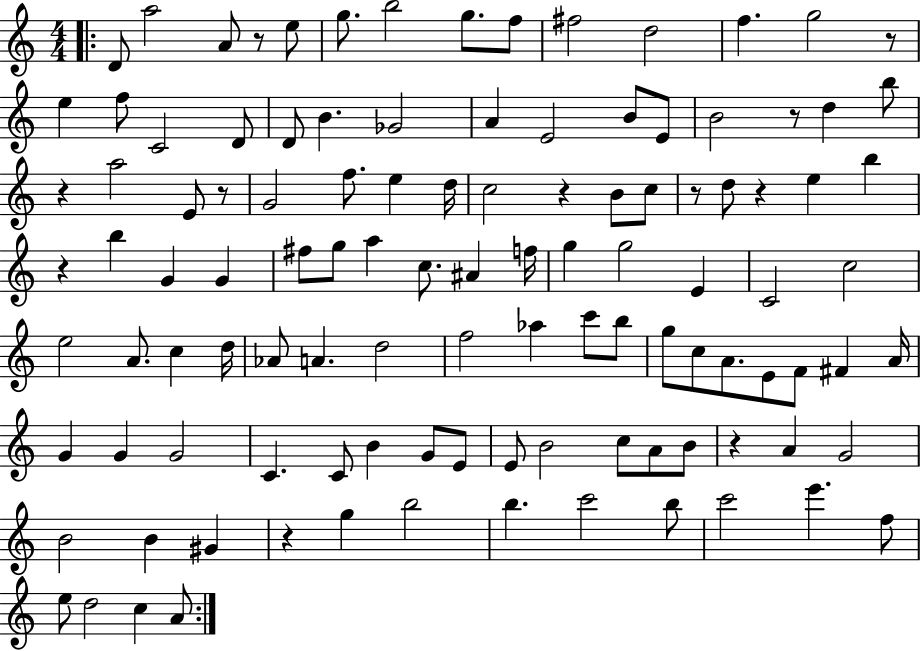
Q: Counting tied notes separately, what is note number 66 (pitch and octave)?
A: A4